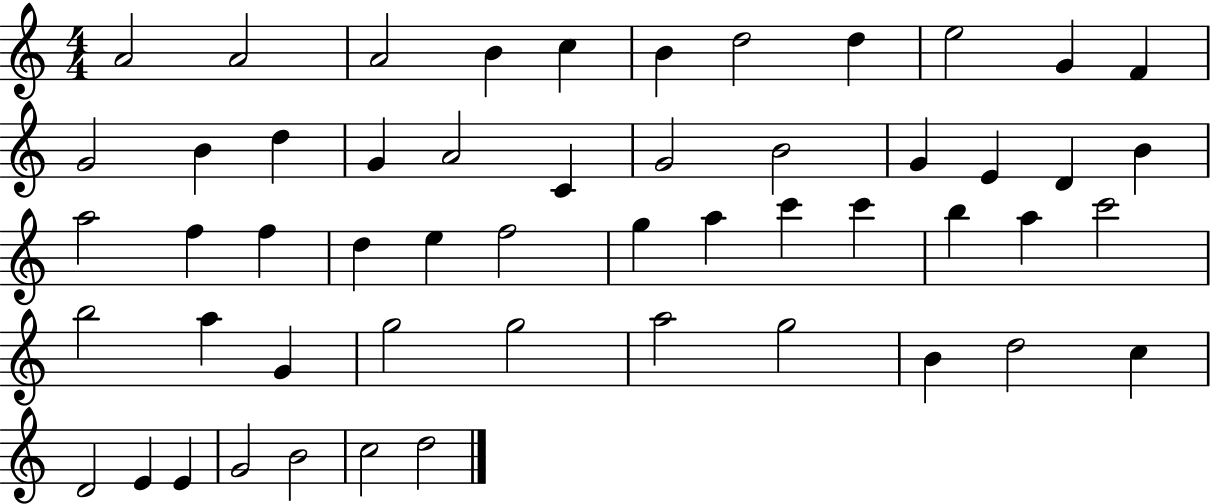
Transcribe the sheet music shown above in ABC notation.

X:1
T:
M:4/4
L:1/8
K:C
A4 A4 | A4 B2 c2 | B2 d4 d2 | e4 G2 F2 |
G4 B2 d2 | G2 A4 C2 | G4 B4 | G2 E2 D2 B2 |
a4 f2 f2 | d2 e2 f4 | g2 a2 c'2 c'2 | b2 a2 c'4 |
b4 a2 G2 | g4 g4 | a4 g4 | B2 d4 c2 |
D4 E2 E2 | G4 B4 | c4 d4 |]